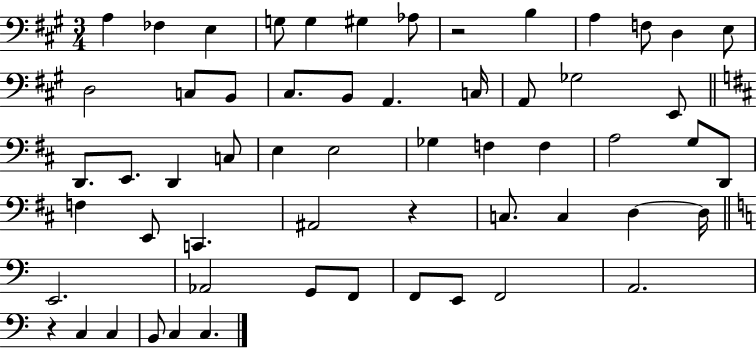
X:1
T:
M:3/4
L:1/8
K:A clef=bass
A,2 _F,2 E,2 | =G, =G,2 ^G,2 _A, | z4 B,2 | A,2 =F, D,2 E, |
D,4 =C, B,, | C,3/2 B,, A,,3 =C,/2 | A,, _G,4 E,, ||
K:Bm clef=bass
D,,3/2 E,,3/2 D,,2 =C, | E,2 E,4 | _G,2 =F,2 =F,2 | A,4 G, D,, |
=F,2 E,, =C,,3 | ^A,,4 z2 | =C,3/2 =C,2 D,2- D,/2 ||
K:Am clef=bass
E,,6 | _A,,4 G,, F,, | F,, E,, F,,4 | A,,6 |
z2 C,2 C,2 | B,, C,2 C,3 |]